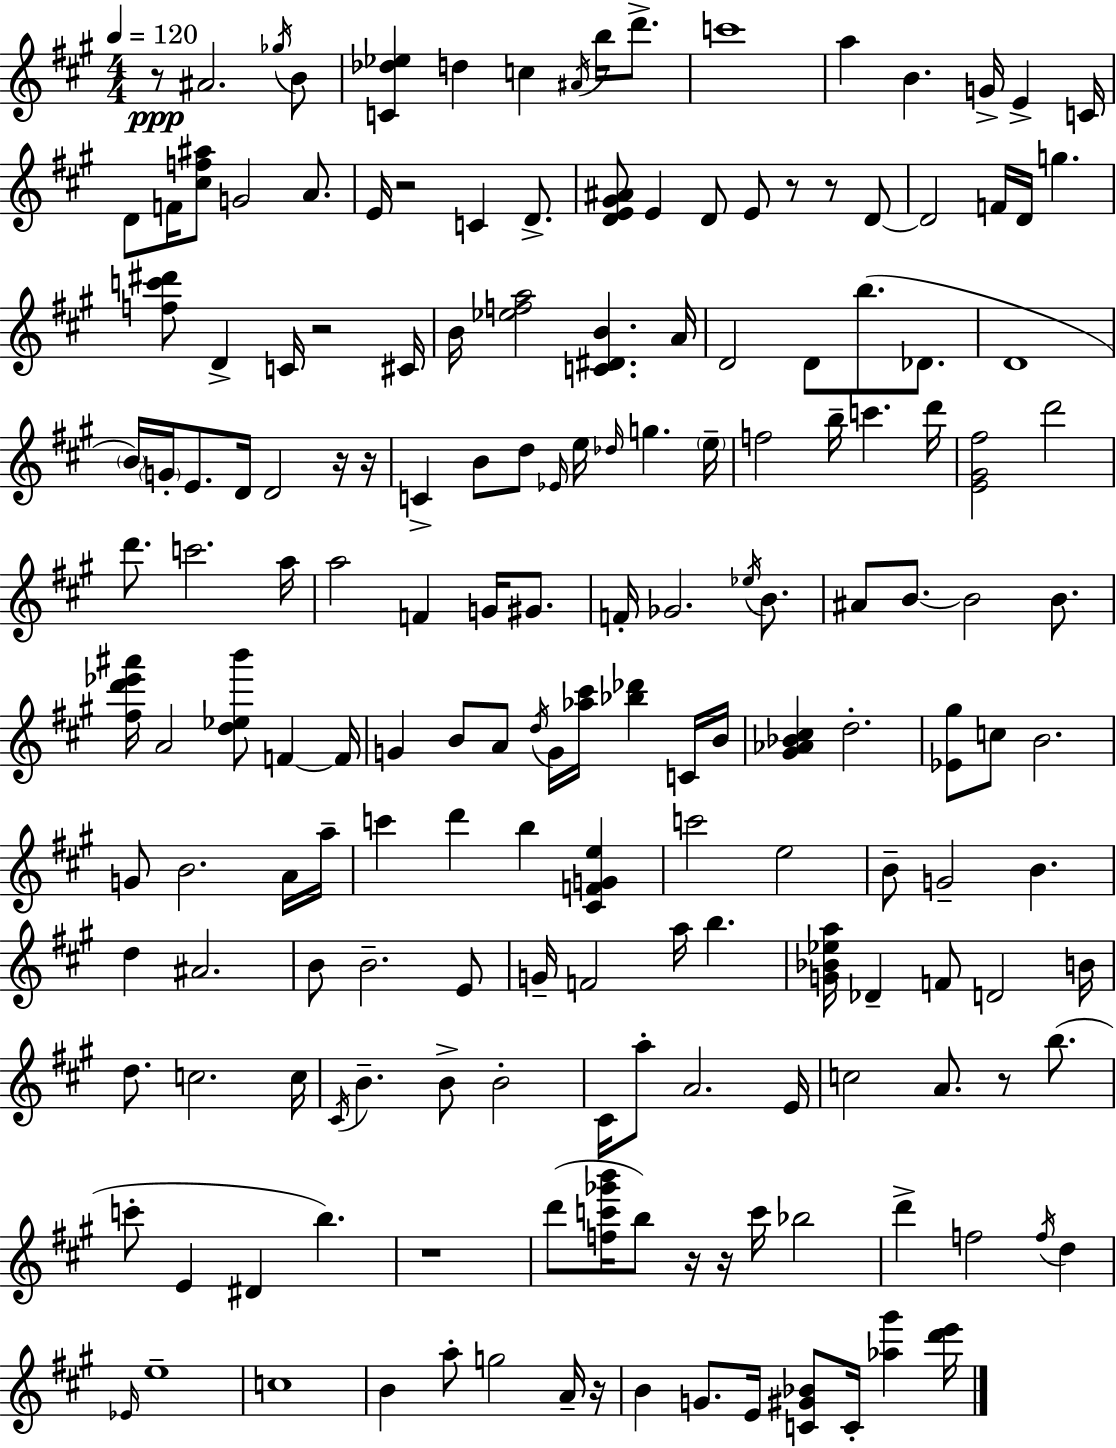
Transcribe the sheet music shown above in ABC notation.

X:1
T:
M:4/4
L:1/8
Q:1/4=120
K:A
!ppp!z ^A6 {/_g/2} B | [=C_d_e]2 =d2 =c2 {/^A/2} b/2 !accent!=d'3/2 | =c'8 | a2 B3 !accent!=G/2 !accent!E2 =C/2 |
D =F/2 [c=f^a] =G4 =A3/2 | E/2 z4 =C2 !accent!D3/2 | [DEG^A] E2 D E z z D- | D4 =F/2 D/2 =g3 |
[=f=c'^d'] !accent!=D2 =C/2 z4 ^C/2 | B/2 [_e=fa]4 [=C^DB]3 A/2 | D4 D (b3/2 _D3/2 | D8 |
B/2) .=G/2 E3/2 D/2 D4 z/2 z/2 | !accent!=C2 B d {_E/2} =e/2 {_d/2} =g3 !tenuto!=e/2 | =f4 !tenuto!b/2 =c'3 d'/2 | [EGf]4 d'4 |
d'3/2 =c'6 a/2 | a4 =F2 =G/2 ^G3/2 | .=F/2 _G6 {/_e/2} B3/2 | ^A B3/2- B4 B3/2 |
[fd'_e'^a']/2 =A4 [d_eb'] =F2- =F/2 | =G2 B A {/d/2} =G/2 [_ac']/2 [_b_d']2 =C/2 =B/2 | [G_A_Bc]2 .d6 | [_Eg] =c B6 |
=G B6 A/2 !tenuto!a/2 | =c'2 d'2 b2 [^C=F=Ge]2 | =c'4 e4 | !tenuto!B !tenuto!=G4 B3 |
d2 ^A6 | B !tenuto!B6 E | !tenuto!=G/2 =F4 a/2 b3 | [=G_B_ea]/2 !tenuto!_D2 =F =D4 =B/2 |
d3/2 =c6 =c/2 | {/C/2} !tenuto!B3 !accent!B .B4 | C/2 .a A6 E/2 | =c4 A3/2 z (b3/2 |
.=c' E2 ^D2 b3) | z8 | (d' [=f=c'_g'b']/2 b) z/2 z/2 =c'/2 _b4 | !accent!d'2 =f4 {/=f/2} d2 |
{_E/2} !tenuto!=e8 | =c8 | B2 .a =g4 !tenuto!A/2 z/2 | B2 =G3/2 E/2 [=C^G_B] .=C/2 [_a^g']2 [d'e']/2 |]